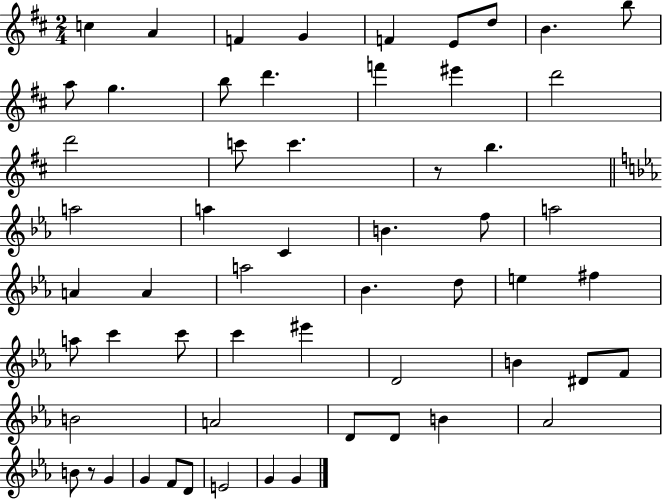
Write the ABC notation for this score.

X:1
T:
M:2/4
L:1/8
K:D
=c2 A2 | =F2 G2 | =F2 E d | B3 b |
a g3 | b d'3 | =f'2 ^e'2 | d'4 |
d'4 | =c' =c'3 | z b3 ||
K:Cm
=a4 | =a2 C2 | =B3 f | =a4 |
=A2 =A2 | =a4 | B3 d | =e2 ^f2 |
=a c'2 c' | c'2 ^e'2 | D4 | =B2 ^D F |
=B4 | =A4 | D D =B2 | A4 |
=B z G2 | G2 F D | =E4 | G2 G2 |]